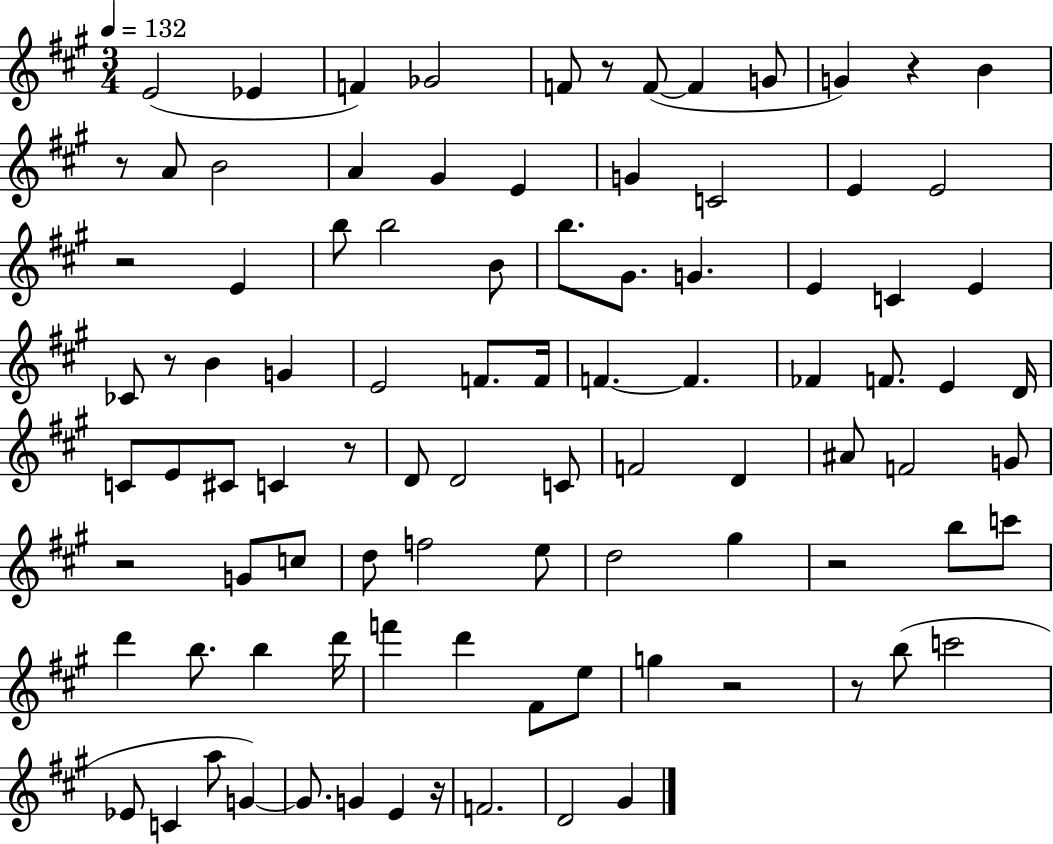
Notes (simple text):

E4/h Eb4/q F4/q Gb4/h F4/e R/e F4/e F4/q G4/e G4/q R/q B4/q R/e A4/e B4/h A4/q G#4/q E4/q G4/q C4/h E4/q E4/h R/h E4/q B5/e B5/h B4/e B5/e. G#4/e. G4/q. E4/q C4/q E4/q Cb4/e R/e B4/q G4/q E4/h F4/e. F4/s F4/q. F4/q. Fb4/q F4/e. E4/q D4/s C4/e E4/e C#4/e C4/q R/e D4/e D4/h C4/e F4/h D4/q A#4/e F4/h G4/e R/h G4/e C5/e D5/e F5/h E5/e D5/h G#5/q R/h B5/e C6/e D6/q B5/e. B5/q D6/s F6/q D6/q F#4/e E5/e G5/q R/h R/e B5/e C6/h Eb4/e C4/q A5/e G4/q G4/e. G4/q E4/q R/s F4/h. D4/h G#4/q